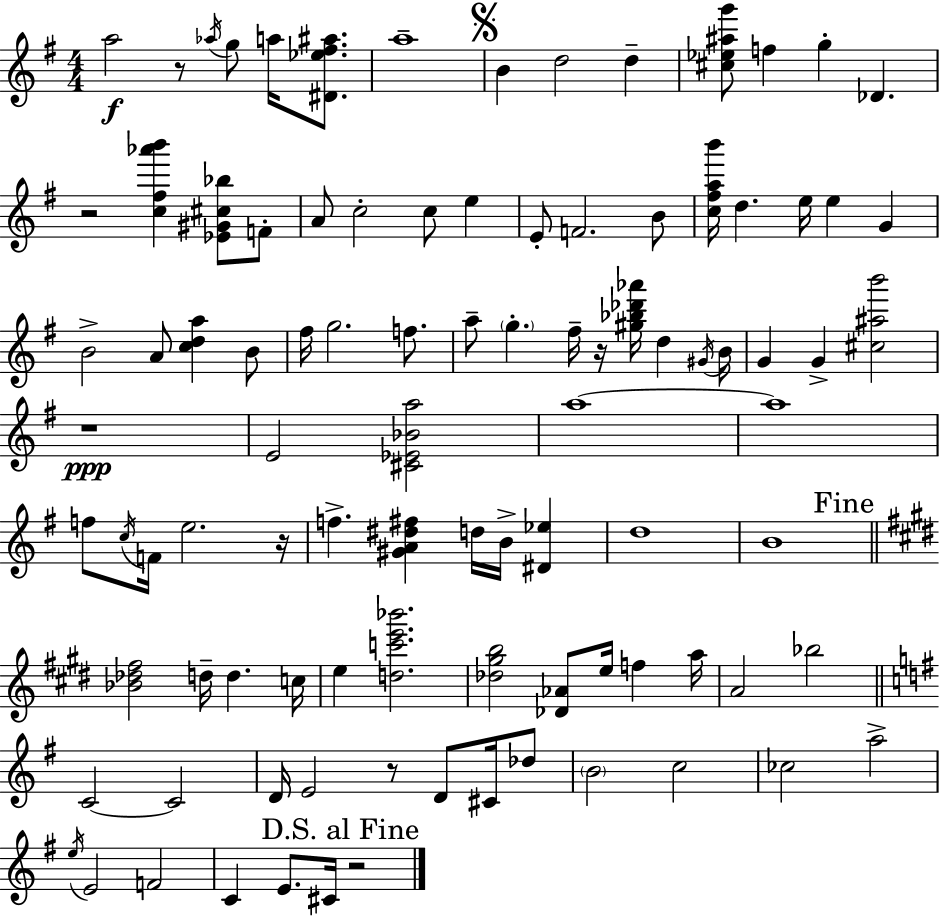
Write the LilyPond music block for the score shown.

{
  \clef treble
  \numericTimeSignature
  \time 4/4
  \key g \major
  a''2\f r8 \acciaccatura { aes''16 } g''8 a''16 <dis' ees'' fis'' ais''>8. | a''1-- | \mark \markup { \musicglyph "scripts.segno" } b'4 d''2 d''4-- | <cis'' ees'' ais'' g'''>8 f''4 g''4-. des'4. | \break r2 <c'' fis'' aes''' b'''>4 <ees' gis' cis'' bes''>8 f'8-. | a'8 c''2-. c''8 e''4 | e'8-. f'2. b'8 | <c'' fis'' a'' b'''>16 d''4. e''16 e''4 g'4 | \break b'2-> a'8 <c'' d'' a''>4 b'8 | fis''16 g''2. f''8. | a''8-- \parenthesize g''4.-. fis''16-- r16 <gis'' bes'' des''' aes'''>16 d''4 \acciaccatura { gis'16 } b'16 | g'4 g'4-> <cis'' ais'' b'''>2 | \break r1\ppp | e'2 <cis' ees' bes' a''>2 | a''1~ | a''1 | \break f''8 \acciaccatura { c''16 } f'16 e''2. r16 | f''4.-> <gis' a' dis'' fis''>4 d''16 b'16-> <dis' ees''>4 | d''1 | b'1 | \break \once \override Score.RehearsalMark.break-visibility = #begin-of-line-invisible \once \override Score.RehearsalMark.self-alignment-X = #RIGHT \mark "Fine" \bar "||" \break \key e \major <bes' des'' fis''>2 d''16-- d''4. c''16 | e''4 <d'' c''' e''' bes'''>2. | <des'' gis'' b''>2 <des' aes'>8 e''16 f''4 a''16 | a'2 bes''2 | \break \bar "||" \break \key e \minor c'2~ c'2 | d'16 e'2 r8 d'8 cis'16 des''8 | \parenthesize b'2 c''2 | ces''2 a''2-> | \break \acciaccatura { e''16 } e'2 f'2 | c'4 e'8. cis'16 r2 | \once \override Score.RehearsalMark.break-visibility = #begin-of-line-invisible \once \override Score.RehearsalMark.self-alignment-X = #RIGHT \mark "D.S. al Fine" \bar "|."
}